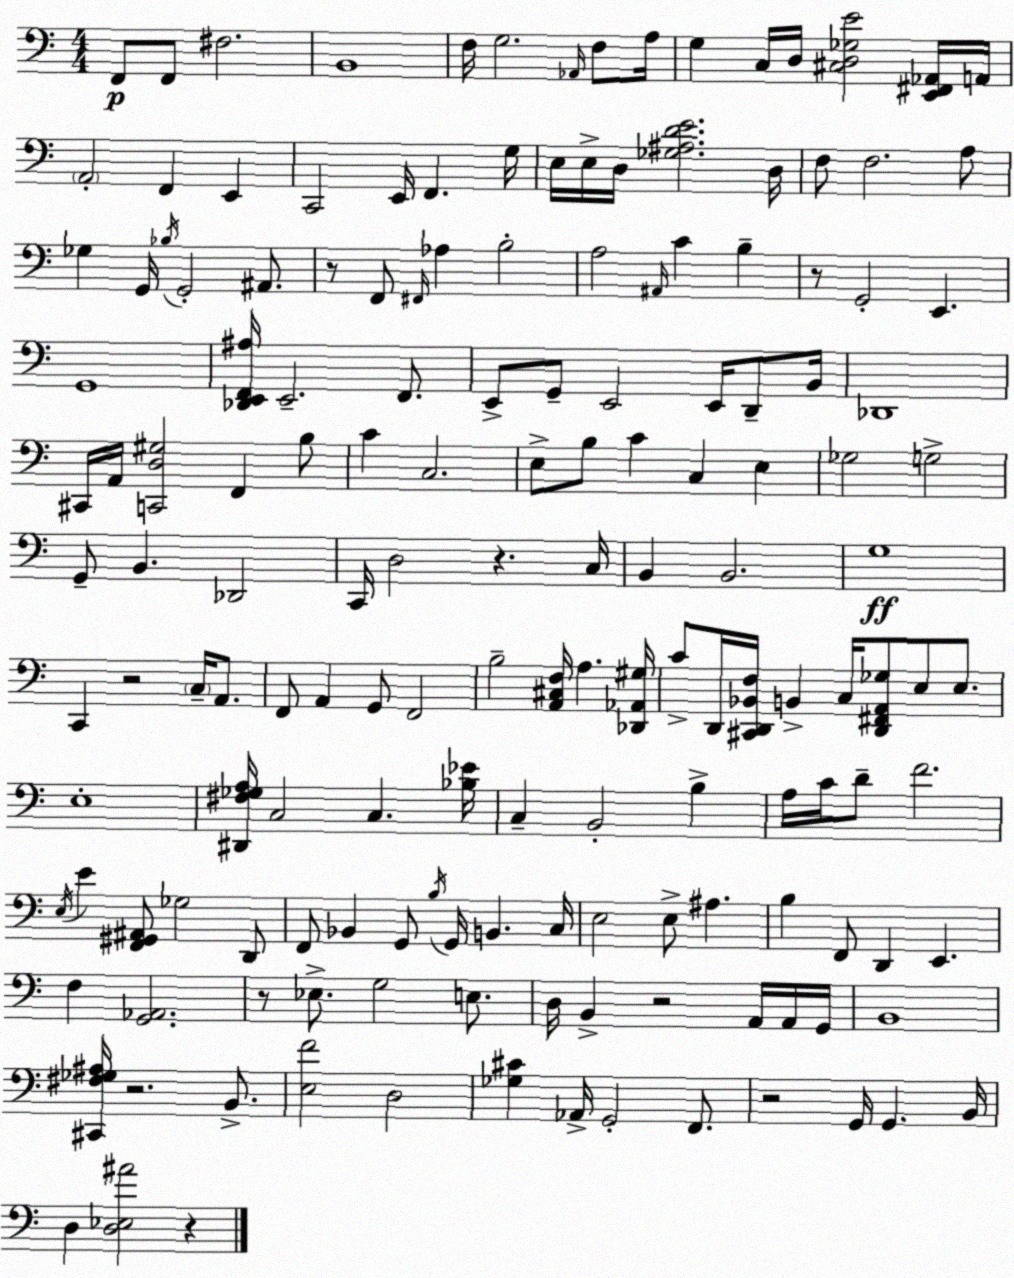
X:1
T:
M:4/4
L:1/8
K:Am clef=bass
!p!F,, F,, ^F,6 | B,,8 | F,/2 G,6 {_A,,/2} F, =A,/2 | G,2 C,/2 D,/2 [^C,D,_G,E]4 [E,,^F,,_A,,]/2 =A,,/2 |
.A,,4 F,,2 E,,2 | C,,4 E,,/2 F,,3 G,/2 | E,/2 !accent!E,/2 D,/2 [_G,^A,DE]6 D,/2 | F, F,6 A, |
_G,2 =G,,/2 {/_B,/2} .=G,,4 ^A,,3/2 | z F,, {^F,,/2} _A,2 .B,4 | A,4 {^A,,/2} C2 !tenuto!B,2 | z .G,,4 E,,3 |
G,,8 | [_D,,E,,F,,^A,]/2 !tenuto!E,,6 F,,3/2 | !accent!E,, !tenuto!G,, E,,4 E,,/2 !tenuto!D,, B,,/2 | _D,,8 |
^C,,/2 A,,/2 [=C,,D,^G,]4 F,,2 B, | C2 C,6 | !accent!E, B, C2 C,2 E,2 | _G,4 !accent!=G,4 |
!tenuto!G,, B,,3 _D,,4 | C,,/2 D,4 z3 C,/2 | B,,2 B,,6 | !ff!G,8 |
C,,2 z4 !tenuto!C,/2 A,,3/2 | F,, A,,2 G,, F,,4 | !tenuto!B,4 [A,,^C,F,]/2 A,3 [_D,,_A,,^G,]/2 | !accent!C D,,/2 [^C,,D,,_B,,F,]/2 !accent!=B,,2 =C,/2 [D,,^F,,A,,_G,] E, E,3/2 |
.E,8 | [^D,,^F,_G,A,]/2 C,4 C,3 [_B,_E]/2 | !tenuto!C,2 .B,,4 !accent!B,2 | A,/2 C/2 !tenuto!D F6 |
{/E,/2} E2 [F,,^G,,^A,,] _G,4 D,, | F,, _B,,2 G,, {/=B,/2} G,,/2 =B,,3 C,/2 | E,4 !accent!E, ^A,3 | B,2 F,, D,,2 E,,3 |
F,2 [G,,_A,,]6 | z !accent!_E,3/2 G,4 =E,3/2 | D,/2 !accent!B,,2 z4 A,,/2 A,,/2 G,,/2 | B,,8 |
[^C,,^F,_G,^A,]/2 z6 !accent!B,,3/2 | [E,F]4 D,4 | [_G,^C]2 !accent!_A,,/2 .=G,,4 F,,3/2 | z4 G,,/2 G,,3 B,,/2 |
D,2 [D,_E,^A]4 z2 |]